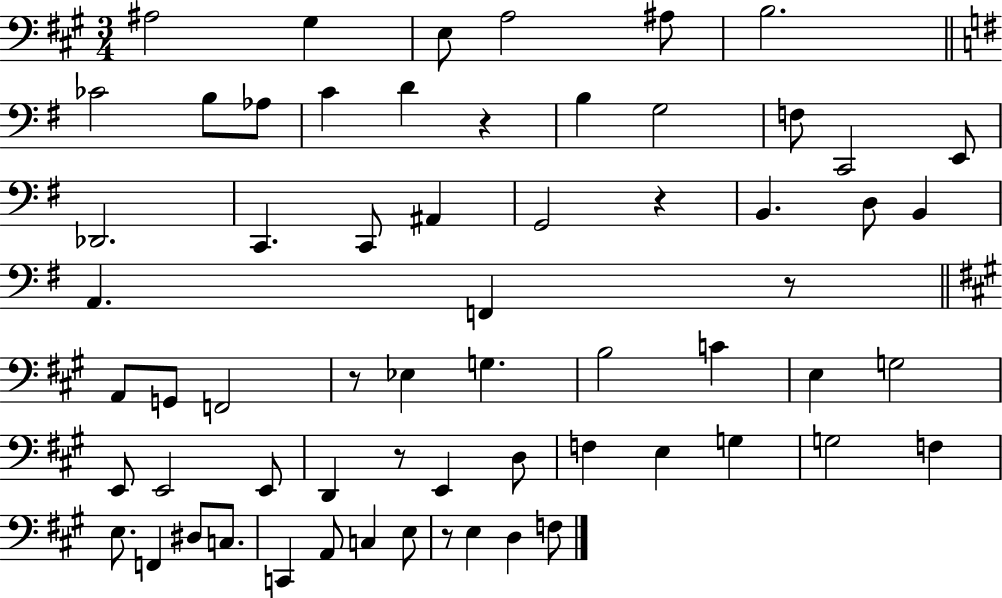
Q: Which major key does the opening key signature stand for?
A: A major